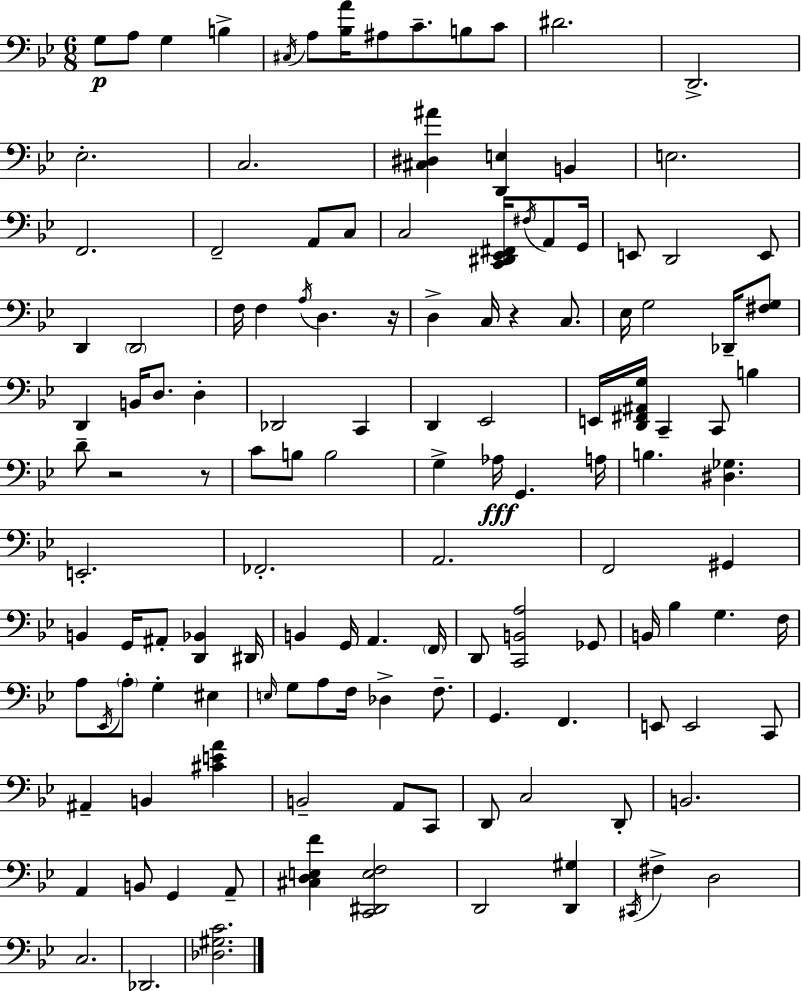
G3/e A3/e G3/q B3/q {C#3/s} A3/e [Bb3,A4]/s A#3/e C4/e. B3/e C4/e D#4/h. D2/h. Eb3/h. C3/h. [C#3,D#3,A#4]/q [D2,E3]/q B2/q E3/h. F2/h. F2/h A2/e C3/e C3/h [C2,D#2,Eb2,F#2]/s {F#3/s} A2/e G2/s E2/e D2/h E2/e D2/q D2/h F3/s F3/q {A3/s} D3/q. R/s D3/q C3/s R/q C3/e. Eb3/s G3/h Db2/s [F#3,G3]/e D2/q B2/s D3/e. D3/q Db2/h C2/q D2/q Eb2/h E2/s [D2,F#2,A#2,G3]/s C2/q C2/e B3/q D4/e R/h R/e C4/e B3/e B3/h G3/q Ab3/s G2/q. A3/s B3/q. [D#3,Gb3]/q. E2/h. Fb2/h. A2/h. F2/h G#2/q B2/q G2/s A#2/e [D2,Bb2]/q D#2/s B2/q G2/s A2/q. F2/s D2/e [C2,B2,A3]/h Gb2/e B2/s Bb3/q G3/q. F3/s A3/e {Eb2/s} A3/e G3/q E#3/q {E3/s} G3/e A3/e F3/s Db3/q F3/e. G2/q. F2/q. E2/e E2/h C2/e A#2/q B2/q [C#4,E4,A4]/q B2/h A2/e C2/e D2/e C3/h D2/e B2/h. A2/q B2/e G2/q A2/e [C#3,D3,E3,F4]/q [C2,D#2,E3,F3]/h D2/h [D2,G#3]/q {C#2/s} F#3/q D3/h C3/h. Db2/h. [Db3,G#3,C4]/h.